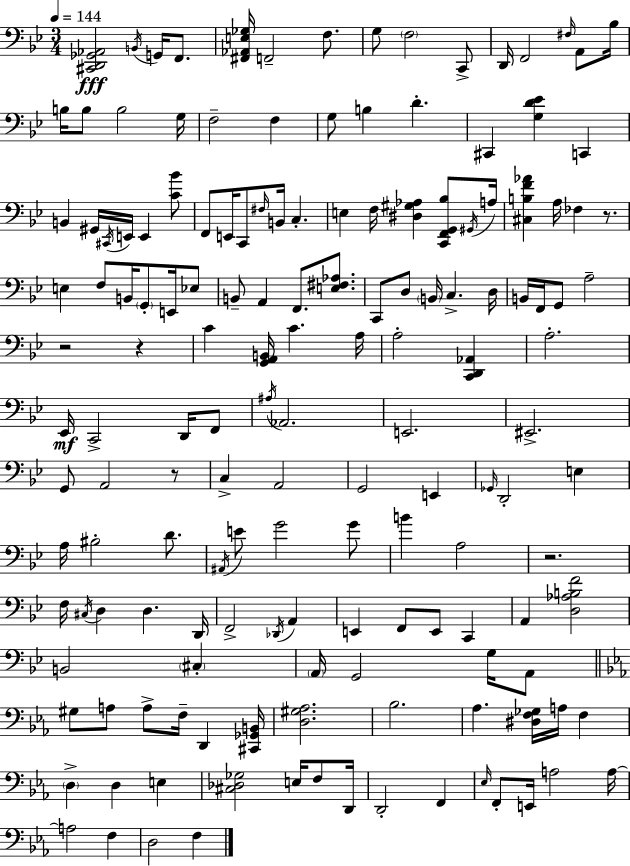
[C#2,D2,Gb2,Ab2]/h {B2/s} G2/s F2/e. [F#2,Ab2,E3,Gb3]/s F2/h F3/e. G3/e F3/h C2/e D2/s F2/h {F#3/s} A2/e Bb3/s B3/s B3/e B3/h G3/s F3/h F3/q G3/e B3/q D4/q. C#2/q [G3,D4,Eb4]/q C2/q B2/q G#2/s {C#2/s} E2/s E2/q [C4,Bb4]/e F2/e E2/s C2/e {F#3/s} B2/s C3/q. E3/q F3/s [D#3,G#3,Ab3]/q [C2,F2,G2,Bb3]/e {G#2/s} A3/s [C#3,B3,F4,Ab4]/q A3/s Fb3/q R/e. E3/q F3/e B2/s G2/e E2/s Eb3/e B2/e A2/q F2/e. [E3,F#3,Ab3]/e. C2/e D3/e B2/s C3/q. D3/s B2/s F2/s G2/e A3/h R/h R/q C4/q [G2,A2,B2]/s C4/q. A3/s A3/h [C2,D2,Ab2]/q A3/h. Eb2/s C2/h D2/s F2/e {A#3/s} Ab2/h. E2/h. E#2/h. G2/e A2/h R/e C3/q A2/h G2/h E2/q {Gb2/s} D2/h E3/q A3/s B#3/h D4/e. {A#2/s} E4/e G4/h G4/e B4/q A3/h R/h. F3/s {C#3/s} D3/q D3/q. D2/s F2/h {Db2/s} A2/q E2/q F2/e E2/e C2/q A2/q [D3,Ab3,B3,F4]/h B2/h C#3/q A2/s G2/h G3/s A2/e G#3/e A3/e A3/e F3/s D2/q [C#2,Gb2,B2]/s [D3,G#3,Ab3]/h. Bb3/h. Ab3/q. [D#3,F3,Gb3]/s A3/s F3/q D3/q D3/q E3/q [C#3,Db3,Gb3]/h E3/s F3/e D2/s D2/h F2/q {Eb3/s} F2/e E2/s A3/h A3/s A3/h F3/q D3/h F3/q